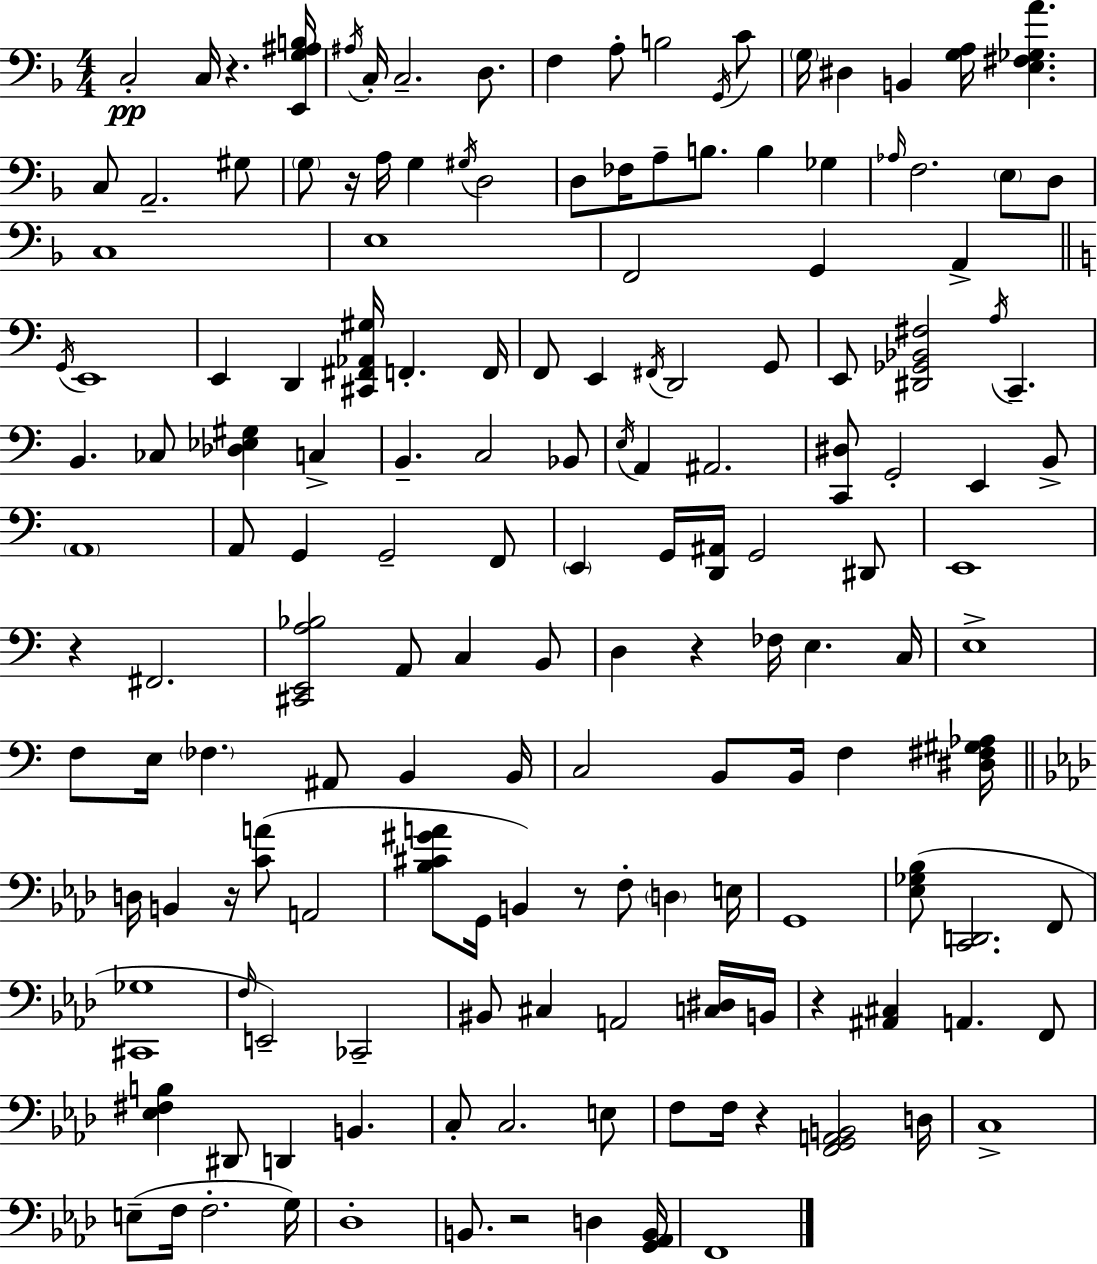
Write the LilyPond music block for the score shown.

{
  \clef bass
  \numericTimeSignature
  \time 4/4
  \key f \major
  c2-.\pp c16 r4. <e, g ais b>16 | \acciaccatura { ais16 } c16-. c2.-- d8. | f4 a8-. b2 \acciaccatura { g,16 } c'8 | \parenthesize g16 dis4 b,4 <g a>16 <e fis ges a'>4. | \break c8 a,2.-- gis8 | \parenthesize g8 r16 a16 g4 \acciaccatura { gis16 } d2 | d8 fes16 a8-- b8. b4 ges4 | \grace { aes16 } f2. \parenthesize e8 d8 | \break c1 | e1 | f,2 g,4 a,4-> | \bar "||" \break \key c \major \acciaccatura { g,16 } e,1 | e,4 d,4 <cis, fis, aes, gis>16 f,4.-. f,16 | f,8 e,4 \acciaccatura { fis,16 } d,2 g,8 | e,8 <dis, ges, bes, fis>2 \acciaccatura { a16 } c,4.-- | \break b,4. ces8 <des ees gis>4 c4-> | b,4.-- c2 bes,8 | \acciaccatura { e16 } a,4 ais,2. | <c, dis>8 g,2-. e,4 b,8-> | \break \parenthesize a,1 | a,8 g,4 g,2-- f,8 | \parenthesize e,4 g,16 <d, ais,>16 g,2 dis,8 | e,1 | \break r4 fis,2. | <cis, e, a bes>2 a,8 c4 b,8 | d4 r4 fes16 e4. c16 | e1-> | \break f8 e16 \parenthesize fes4. ais,8 b,4 b,16 | c2 b,8 b,16 f4 <dis fis gis aes>16 | \bar "||" \break \key f \minor d16 b,4 r16 <c' a'>8( a,2 | <bes cis' gis' a'>8 g,16 b,4) r8 f8-. \parenthesize d4 e16 | g,1 | <ees ges bes>8( <c, d,>2. f,8 | \break <cis, ges>1 | \grace { f16 }) e,2-- ces,2-- | bis,8 cis4 a,2 <c dis>16 b,16 | r4 <ais, cis>4 a,4. f,8 | \break <ees fis b>4 dis,8 d,4 b,4. | c8-. c2. e8 | f8 f16 r4 <f, g, a, b,>2 d16 | c1-> | \break e8--( f16 f2.-. g16) | des1-. | b,8. r2 d4 <g, aes, b,>16 | f,1 | \break \bar "|."
}